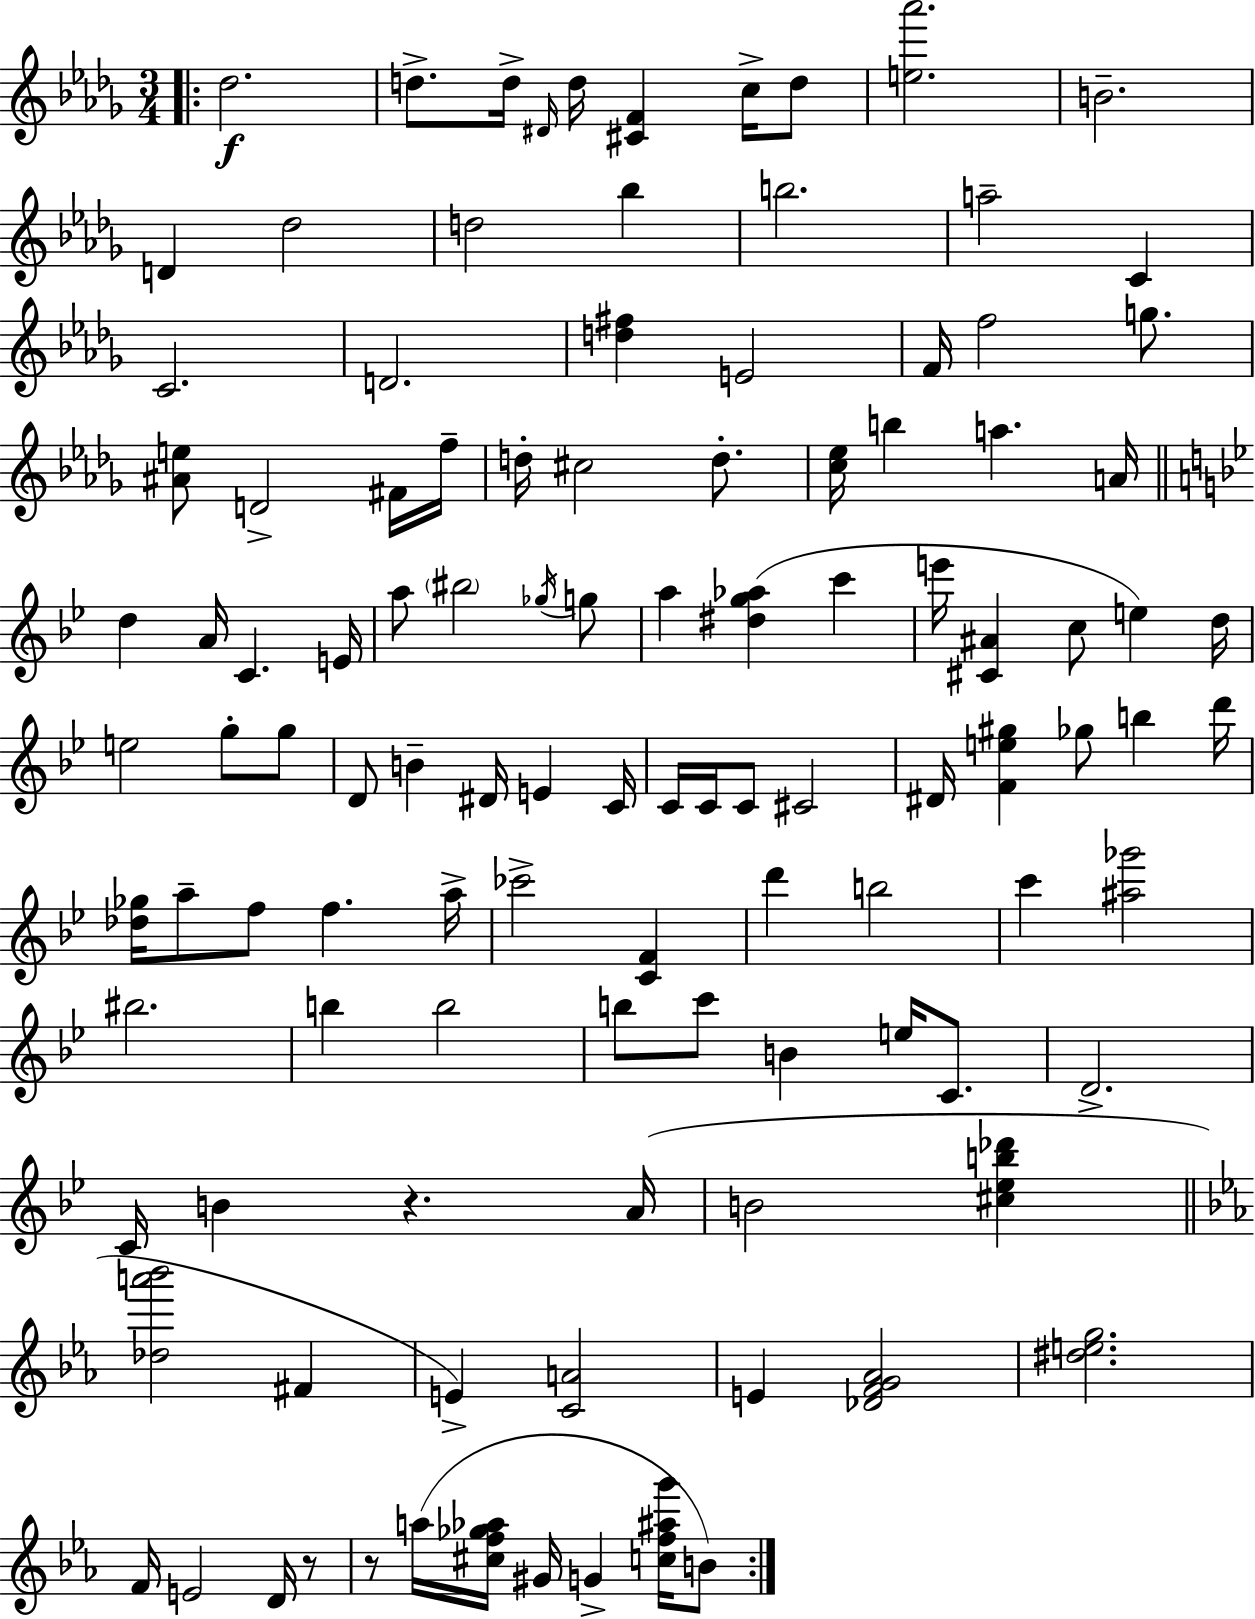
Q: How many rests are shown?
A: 3